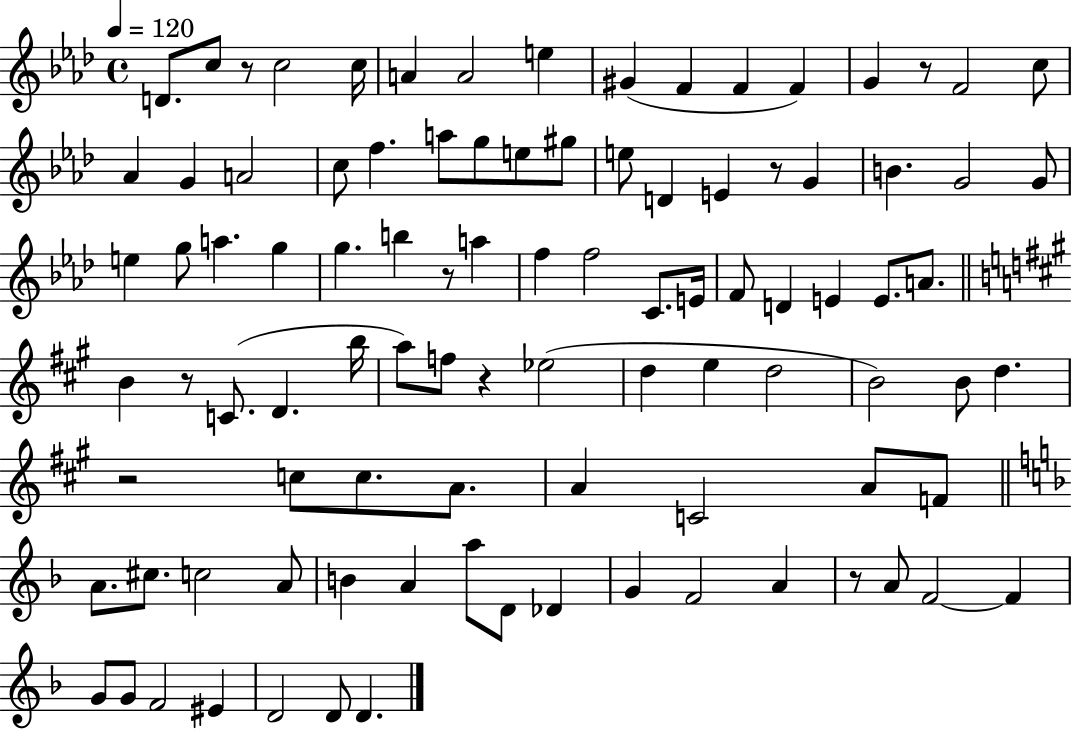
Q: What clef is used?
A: treble